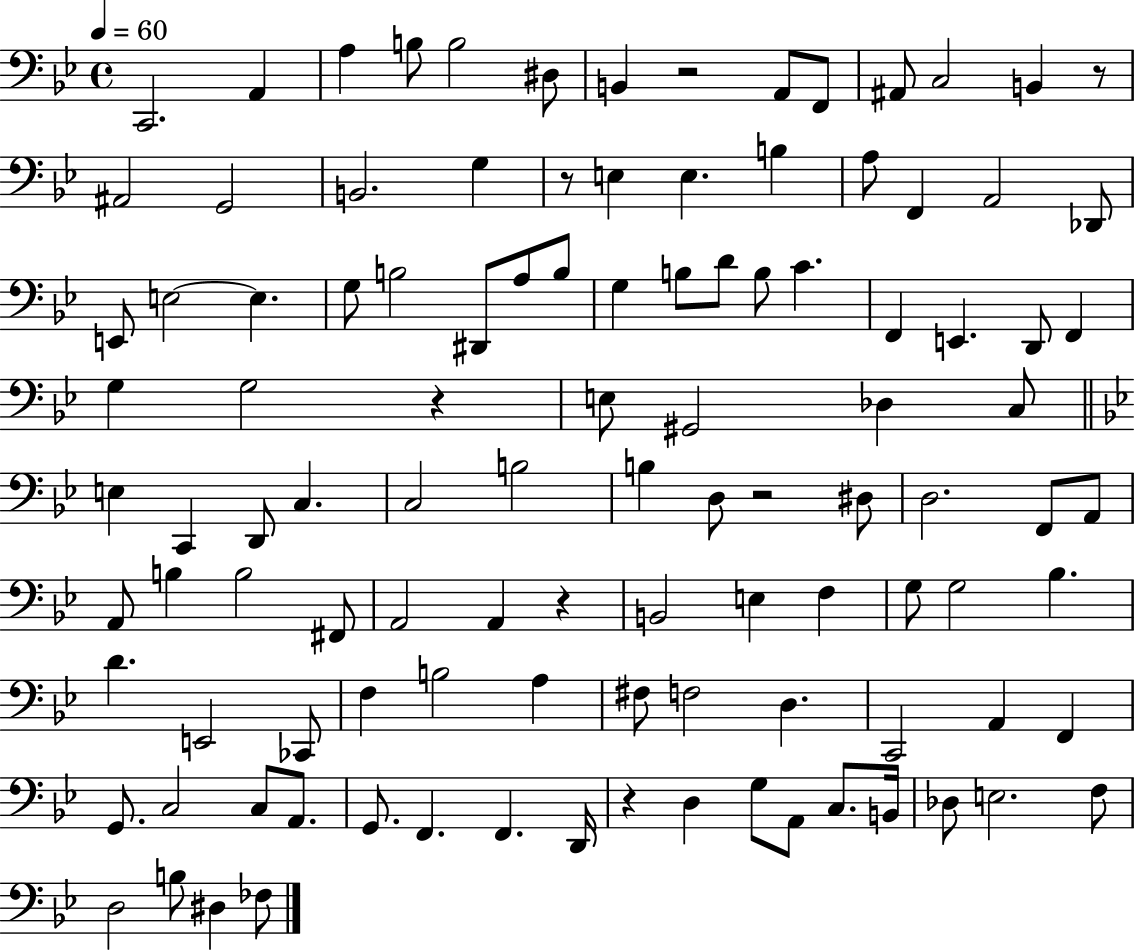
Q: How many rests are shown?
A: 7